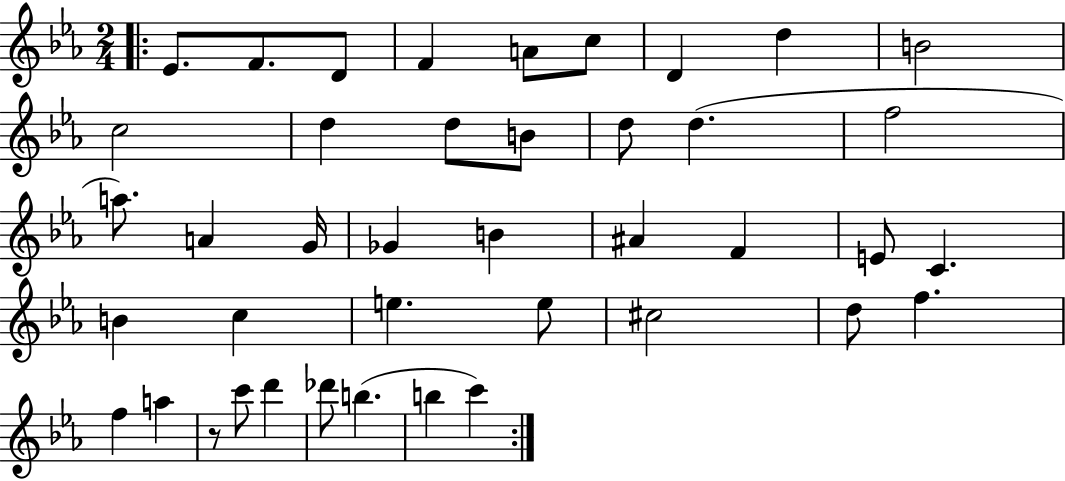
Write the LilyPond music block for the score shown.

{
  \clef treble
  \numericTimeSignature
  \time 2/4
  \key ees \major
  \repeat volta 2 { \bar ".|:" ees'8. f'8. d'8 | f'4 a'8 c''8 | d'4 d''4 | b'2 | \break c''2 | d''4 d''8 b'8 | d''8 d''4.( | f''2 | \break a''8.) a'4 g'16 | ges'4 b'4 | ais'4 f'4 | e'8 c'4. | \break b'4 c''4 | e''4. e''8 | cis''2 | d''8 f''4. | \break f''4 a''4 | r8 c'''8 d'''4 | des'''8 b''4.( | b''4 c'''4) | \break }
}